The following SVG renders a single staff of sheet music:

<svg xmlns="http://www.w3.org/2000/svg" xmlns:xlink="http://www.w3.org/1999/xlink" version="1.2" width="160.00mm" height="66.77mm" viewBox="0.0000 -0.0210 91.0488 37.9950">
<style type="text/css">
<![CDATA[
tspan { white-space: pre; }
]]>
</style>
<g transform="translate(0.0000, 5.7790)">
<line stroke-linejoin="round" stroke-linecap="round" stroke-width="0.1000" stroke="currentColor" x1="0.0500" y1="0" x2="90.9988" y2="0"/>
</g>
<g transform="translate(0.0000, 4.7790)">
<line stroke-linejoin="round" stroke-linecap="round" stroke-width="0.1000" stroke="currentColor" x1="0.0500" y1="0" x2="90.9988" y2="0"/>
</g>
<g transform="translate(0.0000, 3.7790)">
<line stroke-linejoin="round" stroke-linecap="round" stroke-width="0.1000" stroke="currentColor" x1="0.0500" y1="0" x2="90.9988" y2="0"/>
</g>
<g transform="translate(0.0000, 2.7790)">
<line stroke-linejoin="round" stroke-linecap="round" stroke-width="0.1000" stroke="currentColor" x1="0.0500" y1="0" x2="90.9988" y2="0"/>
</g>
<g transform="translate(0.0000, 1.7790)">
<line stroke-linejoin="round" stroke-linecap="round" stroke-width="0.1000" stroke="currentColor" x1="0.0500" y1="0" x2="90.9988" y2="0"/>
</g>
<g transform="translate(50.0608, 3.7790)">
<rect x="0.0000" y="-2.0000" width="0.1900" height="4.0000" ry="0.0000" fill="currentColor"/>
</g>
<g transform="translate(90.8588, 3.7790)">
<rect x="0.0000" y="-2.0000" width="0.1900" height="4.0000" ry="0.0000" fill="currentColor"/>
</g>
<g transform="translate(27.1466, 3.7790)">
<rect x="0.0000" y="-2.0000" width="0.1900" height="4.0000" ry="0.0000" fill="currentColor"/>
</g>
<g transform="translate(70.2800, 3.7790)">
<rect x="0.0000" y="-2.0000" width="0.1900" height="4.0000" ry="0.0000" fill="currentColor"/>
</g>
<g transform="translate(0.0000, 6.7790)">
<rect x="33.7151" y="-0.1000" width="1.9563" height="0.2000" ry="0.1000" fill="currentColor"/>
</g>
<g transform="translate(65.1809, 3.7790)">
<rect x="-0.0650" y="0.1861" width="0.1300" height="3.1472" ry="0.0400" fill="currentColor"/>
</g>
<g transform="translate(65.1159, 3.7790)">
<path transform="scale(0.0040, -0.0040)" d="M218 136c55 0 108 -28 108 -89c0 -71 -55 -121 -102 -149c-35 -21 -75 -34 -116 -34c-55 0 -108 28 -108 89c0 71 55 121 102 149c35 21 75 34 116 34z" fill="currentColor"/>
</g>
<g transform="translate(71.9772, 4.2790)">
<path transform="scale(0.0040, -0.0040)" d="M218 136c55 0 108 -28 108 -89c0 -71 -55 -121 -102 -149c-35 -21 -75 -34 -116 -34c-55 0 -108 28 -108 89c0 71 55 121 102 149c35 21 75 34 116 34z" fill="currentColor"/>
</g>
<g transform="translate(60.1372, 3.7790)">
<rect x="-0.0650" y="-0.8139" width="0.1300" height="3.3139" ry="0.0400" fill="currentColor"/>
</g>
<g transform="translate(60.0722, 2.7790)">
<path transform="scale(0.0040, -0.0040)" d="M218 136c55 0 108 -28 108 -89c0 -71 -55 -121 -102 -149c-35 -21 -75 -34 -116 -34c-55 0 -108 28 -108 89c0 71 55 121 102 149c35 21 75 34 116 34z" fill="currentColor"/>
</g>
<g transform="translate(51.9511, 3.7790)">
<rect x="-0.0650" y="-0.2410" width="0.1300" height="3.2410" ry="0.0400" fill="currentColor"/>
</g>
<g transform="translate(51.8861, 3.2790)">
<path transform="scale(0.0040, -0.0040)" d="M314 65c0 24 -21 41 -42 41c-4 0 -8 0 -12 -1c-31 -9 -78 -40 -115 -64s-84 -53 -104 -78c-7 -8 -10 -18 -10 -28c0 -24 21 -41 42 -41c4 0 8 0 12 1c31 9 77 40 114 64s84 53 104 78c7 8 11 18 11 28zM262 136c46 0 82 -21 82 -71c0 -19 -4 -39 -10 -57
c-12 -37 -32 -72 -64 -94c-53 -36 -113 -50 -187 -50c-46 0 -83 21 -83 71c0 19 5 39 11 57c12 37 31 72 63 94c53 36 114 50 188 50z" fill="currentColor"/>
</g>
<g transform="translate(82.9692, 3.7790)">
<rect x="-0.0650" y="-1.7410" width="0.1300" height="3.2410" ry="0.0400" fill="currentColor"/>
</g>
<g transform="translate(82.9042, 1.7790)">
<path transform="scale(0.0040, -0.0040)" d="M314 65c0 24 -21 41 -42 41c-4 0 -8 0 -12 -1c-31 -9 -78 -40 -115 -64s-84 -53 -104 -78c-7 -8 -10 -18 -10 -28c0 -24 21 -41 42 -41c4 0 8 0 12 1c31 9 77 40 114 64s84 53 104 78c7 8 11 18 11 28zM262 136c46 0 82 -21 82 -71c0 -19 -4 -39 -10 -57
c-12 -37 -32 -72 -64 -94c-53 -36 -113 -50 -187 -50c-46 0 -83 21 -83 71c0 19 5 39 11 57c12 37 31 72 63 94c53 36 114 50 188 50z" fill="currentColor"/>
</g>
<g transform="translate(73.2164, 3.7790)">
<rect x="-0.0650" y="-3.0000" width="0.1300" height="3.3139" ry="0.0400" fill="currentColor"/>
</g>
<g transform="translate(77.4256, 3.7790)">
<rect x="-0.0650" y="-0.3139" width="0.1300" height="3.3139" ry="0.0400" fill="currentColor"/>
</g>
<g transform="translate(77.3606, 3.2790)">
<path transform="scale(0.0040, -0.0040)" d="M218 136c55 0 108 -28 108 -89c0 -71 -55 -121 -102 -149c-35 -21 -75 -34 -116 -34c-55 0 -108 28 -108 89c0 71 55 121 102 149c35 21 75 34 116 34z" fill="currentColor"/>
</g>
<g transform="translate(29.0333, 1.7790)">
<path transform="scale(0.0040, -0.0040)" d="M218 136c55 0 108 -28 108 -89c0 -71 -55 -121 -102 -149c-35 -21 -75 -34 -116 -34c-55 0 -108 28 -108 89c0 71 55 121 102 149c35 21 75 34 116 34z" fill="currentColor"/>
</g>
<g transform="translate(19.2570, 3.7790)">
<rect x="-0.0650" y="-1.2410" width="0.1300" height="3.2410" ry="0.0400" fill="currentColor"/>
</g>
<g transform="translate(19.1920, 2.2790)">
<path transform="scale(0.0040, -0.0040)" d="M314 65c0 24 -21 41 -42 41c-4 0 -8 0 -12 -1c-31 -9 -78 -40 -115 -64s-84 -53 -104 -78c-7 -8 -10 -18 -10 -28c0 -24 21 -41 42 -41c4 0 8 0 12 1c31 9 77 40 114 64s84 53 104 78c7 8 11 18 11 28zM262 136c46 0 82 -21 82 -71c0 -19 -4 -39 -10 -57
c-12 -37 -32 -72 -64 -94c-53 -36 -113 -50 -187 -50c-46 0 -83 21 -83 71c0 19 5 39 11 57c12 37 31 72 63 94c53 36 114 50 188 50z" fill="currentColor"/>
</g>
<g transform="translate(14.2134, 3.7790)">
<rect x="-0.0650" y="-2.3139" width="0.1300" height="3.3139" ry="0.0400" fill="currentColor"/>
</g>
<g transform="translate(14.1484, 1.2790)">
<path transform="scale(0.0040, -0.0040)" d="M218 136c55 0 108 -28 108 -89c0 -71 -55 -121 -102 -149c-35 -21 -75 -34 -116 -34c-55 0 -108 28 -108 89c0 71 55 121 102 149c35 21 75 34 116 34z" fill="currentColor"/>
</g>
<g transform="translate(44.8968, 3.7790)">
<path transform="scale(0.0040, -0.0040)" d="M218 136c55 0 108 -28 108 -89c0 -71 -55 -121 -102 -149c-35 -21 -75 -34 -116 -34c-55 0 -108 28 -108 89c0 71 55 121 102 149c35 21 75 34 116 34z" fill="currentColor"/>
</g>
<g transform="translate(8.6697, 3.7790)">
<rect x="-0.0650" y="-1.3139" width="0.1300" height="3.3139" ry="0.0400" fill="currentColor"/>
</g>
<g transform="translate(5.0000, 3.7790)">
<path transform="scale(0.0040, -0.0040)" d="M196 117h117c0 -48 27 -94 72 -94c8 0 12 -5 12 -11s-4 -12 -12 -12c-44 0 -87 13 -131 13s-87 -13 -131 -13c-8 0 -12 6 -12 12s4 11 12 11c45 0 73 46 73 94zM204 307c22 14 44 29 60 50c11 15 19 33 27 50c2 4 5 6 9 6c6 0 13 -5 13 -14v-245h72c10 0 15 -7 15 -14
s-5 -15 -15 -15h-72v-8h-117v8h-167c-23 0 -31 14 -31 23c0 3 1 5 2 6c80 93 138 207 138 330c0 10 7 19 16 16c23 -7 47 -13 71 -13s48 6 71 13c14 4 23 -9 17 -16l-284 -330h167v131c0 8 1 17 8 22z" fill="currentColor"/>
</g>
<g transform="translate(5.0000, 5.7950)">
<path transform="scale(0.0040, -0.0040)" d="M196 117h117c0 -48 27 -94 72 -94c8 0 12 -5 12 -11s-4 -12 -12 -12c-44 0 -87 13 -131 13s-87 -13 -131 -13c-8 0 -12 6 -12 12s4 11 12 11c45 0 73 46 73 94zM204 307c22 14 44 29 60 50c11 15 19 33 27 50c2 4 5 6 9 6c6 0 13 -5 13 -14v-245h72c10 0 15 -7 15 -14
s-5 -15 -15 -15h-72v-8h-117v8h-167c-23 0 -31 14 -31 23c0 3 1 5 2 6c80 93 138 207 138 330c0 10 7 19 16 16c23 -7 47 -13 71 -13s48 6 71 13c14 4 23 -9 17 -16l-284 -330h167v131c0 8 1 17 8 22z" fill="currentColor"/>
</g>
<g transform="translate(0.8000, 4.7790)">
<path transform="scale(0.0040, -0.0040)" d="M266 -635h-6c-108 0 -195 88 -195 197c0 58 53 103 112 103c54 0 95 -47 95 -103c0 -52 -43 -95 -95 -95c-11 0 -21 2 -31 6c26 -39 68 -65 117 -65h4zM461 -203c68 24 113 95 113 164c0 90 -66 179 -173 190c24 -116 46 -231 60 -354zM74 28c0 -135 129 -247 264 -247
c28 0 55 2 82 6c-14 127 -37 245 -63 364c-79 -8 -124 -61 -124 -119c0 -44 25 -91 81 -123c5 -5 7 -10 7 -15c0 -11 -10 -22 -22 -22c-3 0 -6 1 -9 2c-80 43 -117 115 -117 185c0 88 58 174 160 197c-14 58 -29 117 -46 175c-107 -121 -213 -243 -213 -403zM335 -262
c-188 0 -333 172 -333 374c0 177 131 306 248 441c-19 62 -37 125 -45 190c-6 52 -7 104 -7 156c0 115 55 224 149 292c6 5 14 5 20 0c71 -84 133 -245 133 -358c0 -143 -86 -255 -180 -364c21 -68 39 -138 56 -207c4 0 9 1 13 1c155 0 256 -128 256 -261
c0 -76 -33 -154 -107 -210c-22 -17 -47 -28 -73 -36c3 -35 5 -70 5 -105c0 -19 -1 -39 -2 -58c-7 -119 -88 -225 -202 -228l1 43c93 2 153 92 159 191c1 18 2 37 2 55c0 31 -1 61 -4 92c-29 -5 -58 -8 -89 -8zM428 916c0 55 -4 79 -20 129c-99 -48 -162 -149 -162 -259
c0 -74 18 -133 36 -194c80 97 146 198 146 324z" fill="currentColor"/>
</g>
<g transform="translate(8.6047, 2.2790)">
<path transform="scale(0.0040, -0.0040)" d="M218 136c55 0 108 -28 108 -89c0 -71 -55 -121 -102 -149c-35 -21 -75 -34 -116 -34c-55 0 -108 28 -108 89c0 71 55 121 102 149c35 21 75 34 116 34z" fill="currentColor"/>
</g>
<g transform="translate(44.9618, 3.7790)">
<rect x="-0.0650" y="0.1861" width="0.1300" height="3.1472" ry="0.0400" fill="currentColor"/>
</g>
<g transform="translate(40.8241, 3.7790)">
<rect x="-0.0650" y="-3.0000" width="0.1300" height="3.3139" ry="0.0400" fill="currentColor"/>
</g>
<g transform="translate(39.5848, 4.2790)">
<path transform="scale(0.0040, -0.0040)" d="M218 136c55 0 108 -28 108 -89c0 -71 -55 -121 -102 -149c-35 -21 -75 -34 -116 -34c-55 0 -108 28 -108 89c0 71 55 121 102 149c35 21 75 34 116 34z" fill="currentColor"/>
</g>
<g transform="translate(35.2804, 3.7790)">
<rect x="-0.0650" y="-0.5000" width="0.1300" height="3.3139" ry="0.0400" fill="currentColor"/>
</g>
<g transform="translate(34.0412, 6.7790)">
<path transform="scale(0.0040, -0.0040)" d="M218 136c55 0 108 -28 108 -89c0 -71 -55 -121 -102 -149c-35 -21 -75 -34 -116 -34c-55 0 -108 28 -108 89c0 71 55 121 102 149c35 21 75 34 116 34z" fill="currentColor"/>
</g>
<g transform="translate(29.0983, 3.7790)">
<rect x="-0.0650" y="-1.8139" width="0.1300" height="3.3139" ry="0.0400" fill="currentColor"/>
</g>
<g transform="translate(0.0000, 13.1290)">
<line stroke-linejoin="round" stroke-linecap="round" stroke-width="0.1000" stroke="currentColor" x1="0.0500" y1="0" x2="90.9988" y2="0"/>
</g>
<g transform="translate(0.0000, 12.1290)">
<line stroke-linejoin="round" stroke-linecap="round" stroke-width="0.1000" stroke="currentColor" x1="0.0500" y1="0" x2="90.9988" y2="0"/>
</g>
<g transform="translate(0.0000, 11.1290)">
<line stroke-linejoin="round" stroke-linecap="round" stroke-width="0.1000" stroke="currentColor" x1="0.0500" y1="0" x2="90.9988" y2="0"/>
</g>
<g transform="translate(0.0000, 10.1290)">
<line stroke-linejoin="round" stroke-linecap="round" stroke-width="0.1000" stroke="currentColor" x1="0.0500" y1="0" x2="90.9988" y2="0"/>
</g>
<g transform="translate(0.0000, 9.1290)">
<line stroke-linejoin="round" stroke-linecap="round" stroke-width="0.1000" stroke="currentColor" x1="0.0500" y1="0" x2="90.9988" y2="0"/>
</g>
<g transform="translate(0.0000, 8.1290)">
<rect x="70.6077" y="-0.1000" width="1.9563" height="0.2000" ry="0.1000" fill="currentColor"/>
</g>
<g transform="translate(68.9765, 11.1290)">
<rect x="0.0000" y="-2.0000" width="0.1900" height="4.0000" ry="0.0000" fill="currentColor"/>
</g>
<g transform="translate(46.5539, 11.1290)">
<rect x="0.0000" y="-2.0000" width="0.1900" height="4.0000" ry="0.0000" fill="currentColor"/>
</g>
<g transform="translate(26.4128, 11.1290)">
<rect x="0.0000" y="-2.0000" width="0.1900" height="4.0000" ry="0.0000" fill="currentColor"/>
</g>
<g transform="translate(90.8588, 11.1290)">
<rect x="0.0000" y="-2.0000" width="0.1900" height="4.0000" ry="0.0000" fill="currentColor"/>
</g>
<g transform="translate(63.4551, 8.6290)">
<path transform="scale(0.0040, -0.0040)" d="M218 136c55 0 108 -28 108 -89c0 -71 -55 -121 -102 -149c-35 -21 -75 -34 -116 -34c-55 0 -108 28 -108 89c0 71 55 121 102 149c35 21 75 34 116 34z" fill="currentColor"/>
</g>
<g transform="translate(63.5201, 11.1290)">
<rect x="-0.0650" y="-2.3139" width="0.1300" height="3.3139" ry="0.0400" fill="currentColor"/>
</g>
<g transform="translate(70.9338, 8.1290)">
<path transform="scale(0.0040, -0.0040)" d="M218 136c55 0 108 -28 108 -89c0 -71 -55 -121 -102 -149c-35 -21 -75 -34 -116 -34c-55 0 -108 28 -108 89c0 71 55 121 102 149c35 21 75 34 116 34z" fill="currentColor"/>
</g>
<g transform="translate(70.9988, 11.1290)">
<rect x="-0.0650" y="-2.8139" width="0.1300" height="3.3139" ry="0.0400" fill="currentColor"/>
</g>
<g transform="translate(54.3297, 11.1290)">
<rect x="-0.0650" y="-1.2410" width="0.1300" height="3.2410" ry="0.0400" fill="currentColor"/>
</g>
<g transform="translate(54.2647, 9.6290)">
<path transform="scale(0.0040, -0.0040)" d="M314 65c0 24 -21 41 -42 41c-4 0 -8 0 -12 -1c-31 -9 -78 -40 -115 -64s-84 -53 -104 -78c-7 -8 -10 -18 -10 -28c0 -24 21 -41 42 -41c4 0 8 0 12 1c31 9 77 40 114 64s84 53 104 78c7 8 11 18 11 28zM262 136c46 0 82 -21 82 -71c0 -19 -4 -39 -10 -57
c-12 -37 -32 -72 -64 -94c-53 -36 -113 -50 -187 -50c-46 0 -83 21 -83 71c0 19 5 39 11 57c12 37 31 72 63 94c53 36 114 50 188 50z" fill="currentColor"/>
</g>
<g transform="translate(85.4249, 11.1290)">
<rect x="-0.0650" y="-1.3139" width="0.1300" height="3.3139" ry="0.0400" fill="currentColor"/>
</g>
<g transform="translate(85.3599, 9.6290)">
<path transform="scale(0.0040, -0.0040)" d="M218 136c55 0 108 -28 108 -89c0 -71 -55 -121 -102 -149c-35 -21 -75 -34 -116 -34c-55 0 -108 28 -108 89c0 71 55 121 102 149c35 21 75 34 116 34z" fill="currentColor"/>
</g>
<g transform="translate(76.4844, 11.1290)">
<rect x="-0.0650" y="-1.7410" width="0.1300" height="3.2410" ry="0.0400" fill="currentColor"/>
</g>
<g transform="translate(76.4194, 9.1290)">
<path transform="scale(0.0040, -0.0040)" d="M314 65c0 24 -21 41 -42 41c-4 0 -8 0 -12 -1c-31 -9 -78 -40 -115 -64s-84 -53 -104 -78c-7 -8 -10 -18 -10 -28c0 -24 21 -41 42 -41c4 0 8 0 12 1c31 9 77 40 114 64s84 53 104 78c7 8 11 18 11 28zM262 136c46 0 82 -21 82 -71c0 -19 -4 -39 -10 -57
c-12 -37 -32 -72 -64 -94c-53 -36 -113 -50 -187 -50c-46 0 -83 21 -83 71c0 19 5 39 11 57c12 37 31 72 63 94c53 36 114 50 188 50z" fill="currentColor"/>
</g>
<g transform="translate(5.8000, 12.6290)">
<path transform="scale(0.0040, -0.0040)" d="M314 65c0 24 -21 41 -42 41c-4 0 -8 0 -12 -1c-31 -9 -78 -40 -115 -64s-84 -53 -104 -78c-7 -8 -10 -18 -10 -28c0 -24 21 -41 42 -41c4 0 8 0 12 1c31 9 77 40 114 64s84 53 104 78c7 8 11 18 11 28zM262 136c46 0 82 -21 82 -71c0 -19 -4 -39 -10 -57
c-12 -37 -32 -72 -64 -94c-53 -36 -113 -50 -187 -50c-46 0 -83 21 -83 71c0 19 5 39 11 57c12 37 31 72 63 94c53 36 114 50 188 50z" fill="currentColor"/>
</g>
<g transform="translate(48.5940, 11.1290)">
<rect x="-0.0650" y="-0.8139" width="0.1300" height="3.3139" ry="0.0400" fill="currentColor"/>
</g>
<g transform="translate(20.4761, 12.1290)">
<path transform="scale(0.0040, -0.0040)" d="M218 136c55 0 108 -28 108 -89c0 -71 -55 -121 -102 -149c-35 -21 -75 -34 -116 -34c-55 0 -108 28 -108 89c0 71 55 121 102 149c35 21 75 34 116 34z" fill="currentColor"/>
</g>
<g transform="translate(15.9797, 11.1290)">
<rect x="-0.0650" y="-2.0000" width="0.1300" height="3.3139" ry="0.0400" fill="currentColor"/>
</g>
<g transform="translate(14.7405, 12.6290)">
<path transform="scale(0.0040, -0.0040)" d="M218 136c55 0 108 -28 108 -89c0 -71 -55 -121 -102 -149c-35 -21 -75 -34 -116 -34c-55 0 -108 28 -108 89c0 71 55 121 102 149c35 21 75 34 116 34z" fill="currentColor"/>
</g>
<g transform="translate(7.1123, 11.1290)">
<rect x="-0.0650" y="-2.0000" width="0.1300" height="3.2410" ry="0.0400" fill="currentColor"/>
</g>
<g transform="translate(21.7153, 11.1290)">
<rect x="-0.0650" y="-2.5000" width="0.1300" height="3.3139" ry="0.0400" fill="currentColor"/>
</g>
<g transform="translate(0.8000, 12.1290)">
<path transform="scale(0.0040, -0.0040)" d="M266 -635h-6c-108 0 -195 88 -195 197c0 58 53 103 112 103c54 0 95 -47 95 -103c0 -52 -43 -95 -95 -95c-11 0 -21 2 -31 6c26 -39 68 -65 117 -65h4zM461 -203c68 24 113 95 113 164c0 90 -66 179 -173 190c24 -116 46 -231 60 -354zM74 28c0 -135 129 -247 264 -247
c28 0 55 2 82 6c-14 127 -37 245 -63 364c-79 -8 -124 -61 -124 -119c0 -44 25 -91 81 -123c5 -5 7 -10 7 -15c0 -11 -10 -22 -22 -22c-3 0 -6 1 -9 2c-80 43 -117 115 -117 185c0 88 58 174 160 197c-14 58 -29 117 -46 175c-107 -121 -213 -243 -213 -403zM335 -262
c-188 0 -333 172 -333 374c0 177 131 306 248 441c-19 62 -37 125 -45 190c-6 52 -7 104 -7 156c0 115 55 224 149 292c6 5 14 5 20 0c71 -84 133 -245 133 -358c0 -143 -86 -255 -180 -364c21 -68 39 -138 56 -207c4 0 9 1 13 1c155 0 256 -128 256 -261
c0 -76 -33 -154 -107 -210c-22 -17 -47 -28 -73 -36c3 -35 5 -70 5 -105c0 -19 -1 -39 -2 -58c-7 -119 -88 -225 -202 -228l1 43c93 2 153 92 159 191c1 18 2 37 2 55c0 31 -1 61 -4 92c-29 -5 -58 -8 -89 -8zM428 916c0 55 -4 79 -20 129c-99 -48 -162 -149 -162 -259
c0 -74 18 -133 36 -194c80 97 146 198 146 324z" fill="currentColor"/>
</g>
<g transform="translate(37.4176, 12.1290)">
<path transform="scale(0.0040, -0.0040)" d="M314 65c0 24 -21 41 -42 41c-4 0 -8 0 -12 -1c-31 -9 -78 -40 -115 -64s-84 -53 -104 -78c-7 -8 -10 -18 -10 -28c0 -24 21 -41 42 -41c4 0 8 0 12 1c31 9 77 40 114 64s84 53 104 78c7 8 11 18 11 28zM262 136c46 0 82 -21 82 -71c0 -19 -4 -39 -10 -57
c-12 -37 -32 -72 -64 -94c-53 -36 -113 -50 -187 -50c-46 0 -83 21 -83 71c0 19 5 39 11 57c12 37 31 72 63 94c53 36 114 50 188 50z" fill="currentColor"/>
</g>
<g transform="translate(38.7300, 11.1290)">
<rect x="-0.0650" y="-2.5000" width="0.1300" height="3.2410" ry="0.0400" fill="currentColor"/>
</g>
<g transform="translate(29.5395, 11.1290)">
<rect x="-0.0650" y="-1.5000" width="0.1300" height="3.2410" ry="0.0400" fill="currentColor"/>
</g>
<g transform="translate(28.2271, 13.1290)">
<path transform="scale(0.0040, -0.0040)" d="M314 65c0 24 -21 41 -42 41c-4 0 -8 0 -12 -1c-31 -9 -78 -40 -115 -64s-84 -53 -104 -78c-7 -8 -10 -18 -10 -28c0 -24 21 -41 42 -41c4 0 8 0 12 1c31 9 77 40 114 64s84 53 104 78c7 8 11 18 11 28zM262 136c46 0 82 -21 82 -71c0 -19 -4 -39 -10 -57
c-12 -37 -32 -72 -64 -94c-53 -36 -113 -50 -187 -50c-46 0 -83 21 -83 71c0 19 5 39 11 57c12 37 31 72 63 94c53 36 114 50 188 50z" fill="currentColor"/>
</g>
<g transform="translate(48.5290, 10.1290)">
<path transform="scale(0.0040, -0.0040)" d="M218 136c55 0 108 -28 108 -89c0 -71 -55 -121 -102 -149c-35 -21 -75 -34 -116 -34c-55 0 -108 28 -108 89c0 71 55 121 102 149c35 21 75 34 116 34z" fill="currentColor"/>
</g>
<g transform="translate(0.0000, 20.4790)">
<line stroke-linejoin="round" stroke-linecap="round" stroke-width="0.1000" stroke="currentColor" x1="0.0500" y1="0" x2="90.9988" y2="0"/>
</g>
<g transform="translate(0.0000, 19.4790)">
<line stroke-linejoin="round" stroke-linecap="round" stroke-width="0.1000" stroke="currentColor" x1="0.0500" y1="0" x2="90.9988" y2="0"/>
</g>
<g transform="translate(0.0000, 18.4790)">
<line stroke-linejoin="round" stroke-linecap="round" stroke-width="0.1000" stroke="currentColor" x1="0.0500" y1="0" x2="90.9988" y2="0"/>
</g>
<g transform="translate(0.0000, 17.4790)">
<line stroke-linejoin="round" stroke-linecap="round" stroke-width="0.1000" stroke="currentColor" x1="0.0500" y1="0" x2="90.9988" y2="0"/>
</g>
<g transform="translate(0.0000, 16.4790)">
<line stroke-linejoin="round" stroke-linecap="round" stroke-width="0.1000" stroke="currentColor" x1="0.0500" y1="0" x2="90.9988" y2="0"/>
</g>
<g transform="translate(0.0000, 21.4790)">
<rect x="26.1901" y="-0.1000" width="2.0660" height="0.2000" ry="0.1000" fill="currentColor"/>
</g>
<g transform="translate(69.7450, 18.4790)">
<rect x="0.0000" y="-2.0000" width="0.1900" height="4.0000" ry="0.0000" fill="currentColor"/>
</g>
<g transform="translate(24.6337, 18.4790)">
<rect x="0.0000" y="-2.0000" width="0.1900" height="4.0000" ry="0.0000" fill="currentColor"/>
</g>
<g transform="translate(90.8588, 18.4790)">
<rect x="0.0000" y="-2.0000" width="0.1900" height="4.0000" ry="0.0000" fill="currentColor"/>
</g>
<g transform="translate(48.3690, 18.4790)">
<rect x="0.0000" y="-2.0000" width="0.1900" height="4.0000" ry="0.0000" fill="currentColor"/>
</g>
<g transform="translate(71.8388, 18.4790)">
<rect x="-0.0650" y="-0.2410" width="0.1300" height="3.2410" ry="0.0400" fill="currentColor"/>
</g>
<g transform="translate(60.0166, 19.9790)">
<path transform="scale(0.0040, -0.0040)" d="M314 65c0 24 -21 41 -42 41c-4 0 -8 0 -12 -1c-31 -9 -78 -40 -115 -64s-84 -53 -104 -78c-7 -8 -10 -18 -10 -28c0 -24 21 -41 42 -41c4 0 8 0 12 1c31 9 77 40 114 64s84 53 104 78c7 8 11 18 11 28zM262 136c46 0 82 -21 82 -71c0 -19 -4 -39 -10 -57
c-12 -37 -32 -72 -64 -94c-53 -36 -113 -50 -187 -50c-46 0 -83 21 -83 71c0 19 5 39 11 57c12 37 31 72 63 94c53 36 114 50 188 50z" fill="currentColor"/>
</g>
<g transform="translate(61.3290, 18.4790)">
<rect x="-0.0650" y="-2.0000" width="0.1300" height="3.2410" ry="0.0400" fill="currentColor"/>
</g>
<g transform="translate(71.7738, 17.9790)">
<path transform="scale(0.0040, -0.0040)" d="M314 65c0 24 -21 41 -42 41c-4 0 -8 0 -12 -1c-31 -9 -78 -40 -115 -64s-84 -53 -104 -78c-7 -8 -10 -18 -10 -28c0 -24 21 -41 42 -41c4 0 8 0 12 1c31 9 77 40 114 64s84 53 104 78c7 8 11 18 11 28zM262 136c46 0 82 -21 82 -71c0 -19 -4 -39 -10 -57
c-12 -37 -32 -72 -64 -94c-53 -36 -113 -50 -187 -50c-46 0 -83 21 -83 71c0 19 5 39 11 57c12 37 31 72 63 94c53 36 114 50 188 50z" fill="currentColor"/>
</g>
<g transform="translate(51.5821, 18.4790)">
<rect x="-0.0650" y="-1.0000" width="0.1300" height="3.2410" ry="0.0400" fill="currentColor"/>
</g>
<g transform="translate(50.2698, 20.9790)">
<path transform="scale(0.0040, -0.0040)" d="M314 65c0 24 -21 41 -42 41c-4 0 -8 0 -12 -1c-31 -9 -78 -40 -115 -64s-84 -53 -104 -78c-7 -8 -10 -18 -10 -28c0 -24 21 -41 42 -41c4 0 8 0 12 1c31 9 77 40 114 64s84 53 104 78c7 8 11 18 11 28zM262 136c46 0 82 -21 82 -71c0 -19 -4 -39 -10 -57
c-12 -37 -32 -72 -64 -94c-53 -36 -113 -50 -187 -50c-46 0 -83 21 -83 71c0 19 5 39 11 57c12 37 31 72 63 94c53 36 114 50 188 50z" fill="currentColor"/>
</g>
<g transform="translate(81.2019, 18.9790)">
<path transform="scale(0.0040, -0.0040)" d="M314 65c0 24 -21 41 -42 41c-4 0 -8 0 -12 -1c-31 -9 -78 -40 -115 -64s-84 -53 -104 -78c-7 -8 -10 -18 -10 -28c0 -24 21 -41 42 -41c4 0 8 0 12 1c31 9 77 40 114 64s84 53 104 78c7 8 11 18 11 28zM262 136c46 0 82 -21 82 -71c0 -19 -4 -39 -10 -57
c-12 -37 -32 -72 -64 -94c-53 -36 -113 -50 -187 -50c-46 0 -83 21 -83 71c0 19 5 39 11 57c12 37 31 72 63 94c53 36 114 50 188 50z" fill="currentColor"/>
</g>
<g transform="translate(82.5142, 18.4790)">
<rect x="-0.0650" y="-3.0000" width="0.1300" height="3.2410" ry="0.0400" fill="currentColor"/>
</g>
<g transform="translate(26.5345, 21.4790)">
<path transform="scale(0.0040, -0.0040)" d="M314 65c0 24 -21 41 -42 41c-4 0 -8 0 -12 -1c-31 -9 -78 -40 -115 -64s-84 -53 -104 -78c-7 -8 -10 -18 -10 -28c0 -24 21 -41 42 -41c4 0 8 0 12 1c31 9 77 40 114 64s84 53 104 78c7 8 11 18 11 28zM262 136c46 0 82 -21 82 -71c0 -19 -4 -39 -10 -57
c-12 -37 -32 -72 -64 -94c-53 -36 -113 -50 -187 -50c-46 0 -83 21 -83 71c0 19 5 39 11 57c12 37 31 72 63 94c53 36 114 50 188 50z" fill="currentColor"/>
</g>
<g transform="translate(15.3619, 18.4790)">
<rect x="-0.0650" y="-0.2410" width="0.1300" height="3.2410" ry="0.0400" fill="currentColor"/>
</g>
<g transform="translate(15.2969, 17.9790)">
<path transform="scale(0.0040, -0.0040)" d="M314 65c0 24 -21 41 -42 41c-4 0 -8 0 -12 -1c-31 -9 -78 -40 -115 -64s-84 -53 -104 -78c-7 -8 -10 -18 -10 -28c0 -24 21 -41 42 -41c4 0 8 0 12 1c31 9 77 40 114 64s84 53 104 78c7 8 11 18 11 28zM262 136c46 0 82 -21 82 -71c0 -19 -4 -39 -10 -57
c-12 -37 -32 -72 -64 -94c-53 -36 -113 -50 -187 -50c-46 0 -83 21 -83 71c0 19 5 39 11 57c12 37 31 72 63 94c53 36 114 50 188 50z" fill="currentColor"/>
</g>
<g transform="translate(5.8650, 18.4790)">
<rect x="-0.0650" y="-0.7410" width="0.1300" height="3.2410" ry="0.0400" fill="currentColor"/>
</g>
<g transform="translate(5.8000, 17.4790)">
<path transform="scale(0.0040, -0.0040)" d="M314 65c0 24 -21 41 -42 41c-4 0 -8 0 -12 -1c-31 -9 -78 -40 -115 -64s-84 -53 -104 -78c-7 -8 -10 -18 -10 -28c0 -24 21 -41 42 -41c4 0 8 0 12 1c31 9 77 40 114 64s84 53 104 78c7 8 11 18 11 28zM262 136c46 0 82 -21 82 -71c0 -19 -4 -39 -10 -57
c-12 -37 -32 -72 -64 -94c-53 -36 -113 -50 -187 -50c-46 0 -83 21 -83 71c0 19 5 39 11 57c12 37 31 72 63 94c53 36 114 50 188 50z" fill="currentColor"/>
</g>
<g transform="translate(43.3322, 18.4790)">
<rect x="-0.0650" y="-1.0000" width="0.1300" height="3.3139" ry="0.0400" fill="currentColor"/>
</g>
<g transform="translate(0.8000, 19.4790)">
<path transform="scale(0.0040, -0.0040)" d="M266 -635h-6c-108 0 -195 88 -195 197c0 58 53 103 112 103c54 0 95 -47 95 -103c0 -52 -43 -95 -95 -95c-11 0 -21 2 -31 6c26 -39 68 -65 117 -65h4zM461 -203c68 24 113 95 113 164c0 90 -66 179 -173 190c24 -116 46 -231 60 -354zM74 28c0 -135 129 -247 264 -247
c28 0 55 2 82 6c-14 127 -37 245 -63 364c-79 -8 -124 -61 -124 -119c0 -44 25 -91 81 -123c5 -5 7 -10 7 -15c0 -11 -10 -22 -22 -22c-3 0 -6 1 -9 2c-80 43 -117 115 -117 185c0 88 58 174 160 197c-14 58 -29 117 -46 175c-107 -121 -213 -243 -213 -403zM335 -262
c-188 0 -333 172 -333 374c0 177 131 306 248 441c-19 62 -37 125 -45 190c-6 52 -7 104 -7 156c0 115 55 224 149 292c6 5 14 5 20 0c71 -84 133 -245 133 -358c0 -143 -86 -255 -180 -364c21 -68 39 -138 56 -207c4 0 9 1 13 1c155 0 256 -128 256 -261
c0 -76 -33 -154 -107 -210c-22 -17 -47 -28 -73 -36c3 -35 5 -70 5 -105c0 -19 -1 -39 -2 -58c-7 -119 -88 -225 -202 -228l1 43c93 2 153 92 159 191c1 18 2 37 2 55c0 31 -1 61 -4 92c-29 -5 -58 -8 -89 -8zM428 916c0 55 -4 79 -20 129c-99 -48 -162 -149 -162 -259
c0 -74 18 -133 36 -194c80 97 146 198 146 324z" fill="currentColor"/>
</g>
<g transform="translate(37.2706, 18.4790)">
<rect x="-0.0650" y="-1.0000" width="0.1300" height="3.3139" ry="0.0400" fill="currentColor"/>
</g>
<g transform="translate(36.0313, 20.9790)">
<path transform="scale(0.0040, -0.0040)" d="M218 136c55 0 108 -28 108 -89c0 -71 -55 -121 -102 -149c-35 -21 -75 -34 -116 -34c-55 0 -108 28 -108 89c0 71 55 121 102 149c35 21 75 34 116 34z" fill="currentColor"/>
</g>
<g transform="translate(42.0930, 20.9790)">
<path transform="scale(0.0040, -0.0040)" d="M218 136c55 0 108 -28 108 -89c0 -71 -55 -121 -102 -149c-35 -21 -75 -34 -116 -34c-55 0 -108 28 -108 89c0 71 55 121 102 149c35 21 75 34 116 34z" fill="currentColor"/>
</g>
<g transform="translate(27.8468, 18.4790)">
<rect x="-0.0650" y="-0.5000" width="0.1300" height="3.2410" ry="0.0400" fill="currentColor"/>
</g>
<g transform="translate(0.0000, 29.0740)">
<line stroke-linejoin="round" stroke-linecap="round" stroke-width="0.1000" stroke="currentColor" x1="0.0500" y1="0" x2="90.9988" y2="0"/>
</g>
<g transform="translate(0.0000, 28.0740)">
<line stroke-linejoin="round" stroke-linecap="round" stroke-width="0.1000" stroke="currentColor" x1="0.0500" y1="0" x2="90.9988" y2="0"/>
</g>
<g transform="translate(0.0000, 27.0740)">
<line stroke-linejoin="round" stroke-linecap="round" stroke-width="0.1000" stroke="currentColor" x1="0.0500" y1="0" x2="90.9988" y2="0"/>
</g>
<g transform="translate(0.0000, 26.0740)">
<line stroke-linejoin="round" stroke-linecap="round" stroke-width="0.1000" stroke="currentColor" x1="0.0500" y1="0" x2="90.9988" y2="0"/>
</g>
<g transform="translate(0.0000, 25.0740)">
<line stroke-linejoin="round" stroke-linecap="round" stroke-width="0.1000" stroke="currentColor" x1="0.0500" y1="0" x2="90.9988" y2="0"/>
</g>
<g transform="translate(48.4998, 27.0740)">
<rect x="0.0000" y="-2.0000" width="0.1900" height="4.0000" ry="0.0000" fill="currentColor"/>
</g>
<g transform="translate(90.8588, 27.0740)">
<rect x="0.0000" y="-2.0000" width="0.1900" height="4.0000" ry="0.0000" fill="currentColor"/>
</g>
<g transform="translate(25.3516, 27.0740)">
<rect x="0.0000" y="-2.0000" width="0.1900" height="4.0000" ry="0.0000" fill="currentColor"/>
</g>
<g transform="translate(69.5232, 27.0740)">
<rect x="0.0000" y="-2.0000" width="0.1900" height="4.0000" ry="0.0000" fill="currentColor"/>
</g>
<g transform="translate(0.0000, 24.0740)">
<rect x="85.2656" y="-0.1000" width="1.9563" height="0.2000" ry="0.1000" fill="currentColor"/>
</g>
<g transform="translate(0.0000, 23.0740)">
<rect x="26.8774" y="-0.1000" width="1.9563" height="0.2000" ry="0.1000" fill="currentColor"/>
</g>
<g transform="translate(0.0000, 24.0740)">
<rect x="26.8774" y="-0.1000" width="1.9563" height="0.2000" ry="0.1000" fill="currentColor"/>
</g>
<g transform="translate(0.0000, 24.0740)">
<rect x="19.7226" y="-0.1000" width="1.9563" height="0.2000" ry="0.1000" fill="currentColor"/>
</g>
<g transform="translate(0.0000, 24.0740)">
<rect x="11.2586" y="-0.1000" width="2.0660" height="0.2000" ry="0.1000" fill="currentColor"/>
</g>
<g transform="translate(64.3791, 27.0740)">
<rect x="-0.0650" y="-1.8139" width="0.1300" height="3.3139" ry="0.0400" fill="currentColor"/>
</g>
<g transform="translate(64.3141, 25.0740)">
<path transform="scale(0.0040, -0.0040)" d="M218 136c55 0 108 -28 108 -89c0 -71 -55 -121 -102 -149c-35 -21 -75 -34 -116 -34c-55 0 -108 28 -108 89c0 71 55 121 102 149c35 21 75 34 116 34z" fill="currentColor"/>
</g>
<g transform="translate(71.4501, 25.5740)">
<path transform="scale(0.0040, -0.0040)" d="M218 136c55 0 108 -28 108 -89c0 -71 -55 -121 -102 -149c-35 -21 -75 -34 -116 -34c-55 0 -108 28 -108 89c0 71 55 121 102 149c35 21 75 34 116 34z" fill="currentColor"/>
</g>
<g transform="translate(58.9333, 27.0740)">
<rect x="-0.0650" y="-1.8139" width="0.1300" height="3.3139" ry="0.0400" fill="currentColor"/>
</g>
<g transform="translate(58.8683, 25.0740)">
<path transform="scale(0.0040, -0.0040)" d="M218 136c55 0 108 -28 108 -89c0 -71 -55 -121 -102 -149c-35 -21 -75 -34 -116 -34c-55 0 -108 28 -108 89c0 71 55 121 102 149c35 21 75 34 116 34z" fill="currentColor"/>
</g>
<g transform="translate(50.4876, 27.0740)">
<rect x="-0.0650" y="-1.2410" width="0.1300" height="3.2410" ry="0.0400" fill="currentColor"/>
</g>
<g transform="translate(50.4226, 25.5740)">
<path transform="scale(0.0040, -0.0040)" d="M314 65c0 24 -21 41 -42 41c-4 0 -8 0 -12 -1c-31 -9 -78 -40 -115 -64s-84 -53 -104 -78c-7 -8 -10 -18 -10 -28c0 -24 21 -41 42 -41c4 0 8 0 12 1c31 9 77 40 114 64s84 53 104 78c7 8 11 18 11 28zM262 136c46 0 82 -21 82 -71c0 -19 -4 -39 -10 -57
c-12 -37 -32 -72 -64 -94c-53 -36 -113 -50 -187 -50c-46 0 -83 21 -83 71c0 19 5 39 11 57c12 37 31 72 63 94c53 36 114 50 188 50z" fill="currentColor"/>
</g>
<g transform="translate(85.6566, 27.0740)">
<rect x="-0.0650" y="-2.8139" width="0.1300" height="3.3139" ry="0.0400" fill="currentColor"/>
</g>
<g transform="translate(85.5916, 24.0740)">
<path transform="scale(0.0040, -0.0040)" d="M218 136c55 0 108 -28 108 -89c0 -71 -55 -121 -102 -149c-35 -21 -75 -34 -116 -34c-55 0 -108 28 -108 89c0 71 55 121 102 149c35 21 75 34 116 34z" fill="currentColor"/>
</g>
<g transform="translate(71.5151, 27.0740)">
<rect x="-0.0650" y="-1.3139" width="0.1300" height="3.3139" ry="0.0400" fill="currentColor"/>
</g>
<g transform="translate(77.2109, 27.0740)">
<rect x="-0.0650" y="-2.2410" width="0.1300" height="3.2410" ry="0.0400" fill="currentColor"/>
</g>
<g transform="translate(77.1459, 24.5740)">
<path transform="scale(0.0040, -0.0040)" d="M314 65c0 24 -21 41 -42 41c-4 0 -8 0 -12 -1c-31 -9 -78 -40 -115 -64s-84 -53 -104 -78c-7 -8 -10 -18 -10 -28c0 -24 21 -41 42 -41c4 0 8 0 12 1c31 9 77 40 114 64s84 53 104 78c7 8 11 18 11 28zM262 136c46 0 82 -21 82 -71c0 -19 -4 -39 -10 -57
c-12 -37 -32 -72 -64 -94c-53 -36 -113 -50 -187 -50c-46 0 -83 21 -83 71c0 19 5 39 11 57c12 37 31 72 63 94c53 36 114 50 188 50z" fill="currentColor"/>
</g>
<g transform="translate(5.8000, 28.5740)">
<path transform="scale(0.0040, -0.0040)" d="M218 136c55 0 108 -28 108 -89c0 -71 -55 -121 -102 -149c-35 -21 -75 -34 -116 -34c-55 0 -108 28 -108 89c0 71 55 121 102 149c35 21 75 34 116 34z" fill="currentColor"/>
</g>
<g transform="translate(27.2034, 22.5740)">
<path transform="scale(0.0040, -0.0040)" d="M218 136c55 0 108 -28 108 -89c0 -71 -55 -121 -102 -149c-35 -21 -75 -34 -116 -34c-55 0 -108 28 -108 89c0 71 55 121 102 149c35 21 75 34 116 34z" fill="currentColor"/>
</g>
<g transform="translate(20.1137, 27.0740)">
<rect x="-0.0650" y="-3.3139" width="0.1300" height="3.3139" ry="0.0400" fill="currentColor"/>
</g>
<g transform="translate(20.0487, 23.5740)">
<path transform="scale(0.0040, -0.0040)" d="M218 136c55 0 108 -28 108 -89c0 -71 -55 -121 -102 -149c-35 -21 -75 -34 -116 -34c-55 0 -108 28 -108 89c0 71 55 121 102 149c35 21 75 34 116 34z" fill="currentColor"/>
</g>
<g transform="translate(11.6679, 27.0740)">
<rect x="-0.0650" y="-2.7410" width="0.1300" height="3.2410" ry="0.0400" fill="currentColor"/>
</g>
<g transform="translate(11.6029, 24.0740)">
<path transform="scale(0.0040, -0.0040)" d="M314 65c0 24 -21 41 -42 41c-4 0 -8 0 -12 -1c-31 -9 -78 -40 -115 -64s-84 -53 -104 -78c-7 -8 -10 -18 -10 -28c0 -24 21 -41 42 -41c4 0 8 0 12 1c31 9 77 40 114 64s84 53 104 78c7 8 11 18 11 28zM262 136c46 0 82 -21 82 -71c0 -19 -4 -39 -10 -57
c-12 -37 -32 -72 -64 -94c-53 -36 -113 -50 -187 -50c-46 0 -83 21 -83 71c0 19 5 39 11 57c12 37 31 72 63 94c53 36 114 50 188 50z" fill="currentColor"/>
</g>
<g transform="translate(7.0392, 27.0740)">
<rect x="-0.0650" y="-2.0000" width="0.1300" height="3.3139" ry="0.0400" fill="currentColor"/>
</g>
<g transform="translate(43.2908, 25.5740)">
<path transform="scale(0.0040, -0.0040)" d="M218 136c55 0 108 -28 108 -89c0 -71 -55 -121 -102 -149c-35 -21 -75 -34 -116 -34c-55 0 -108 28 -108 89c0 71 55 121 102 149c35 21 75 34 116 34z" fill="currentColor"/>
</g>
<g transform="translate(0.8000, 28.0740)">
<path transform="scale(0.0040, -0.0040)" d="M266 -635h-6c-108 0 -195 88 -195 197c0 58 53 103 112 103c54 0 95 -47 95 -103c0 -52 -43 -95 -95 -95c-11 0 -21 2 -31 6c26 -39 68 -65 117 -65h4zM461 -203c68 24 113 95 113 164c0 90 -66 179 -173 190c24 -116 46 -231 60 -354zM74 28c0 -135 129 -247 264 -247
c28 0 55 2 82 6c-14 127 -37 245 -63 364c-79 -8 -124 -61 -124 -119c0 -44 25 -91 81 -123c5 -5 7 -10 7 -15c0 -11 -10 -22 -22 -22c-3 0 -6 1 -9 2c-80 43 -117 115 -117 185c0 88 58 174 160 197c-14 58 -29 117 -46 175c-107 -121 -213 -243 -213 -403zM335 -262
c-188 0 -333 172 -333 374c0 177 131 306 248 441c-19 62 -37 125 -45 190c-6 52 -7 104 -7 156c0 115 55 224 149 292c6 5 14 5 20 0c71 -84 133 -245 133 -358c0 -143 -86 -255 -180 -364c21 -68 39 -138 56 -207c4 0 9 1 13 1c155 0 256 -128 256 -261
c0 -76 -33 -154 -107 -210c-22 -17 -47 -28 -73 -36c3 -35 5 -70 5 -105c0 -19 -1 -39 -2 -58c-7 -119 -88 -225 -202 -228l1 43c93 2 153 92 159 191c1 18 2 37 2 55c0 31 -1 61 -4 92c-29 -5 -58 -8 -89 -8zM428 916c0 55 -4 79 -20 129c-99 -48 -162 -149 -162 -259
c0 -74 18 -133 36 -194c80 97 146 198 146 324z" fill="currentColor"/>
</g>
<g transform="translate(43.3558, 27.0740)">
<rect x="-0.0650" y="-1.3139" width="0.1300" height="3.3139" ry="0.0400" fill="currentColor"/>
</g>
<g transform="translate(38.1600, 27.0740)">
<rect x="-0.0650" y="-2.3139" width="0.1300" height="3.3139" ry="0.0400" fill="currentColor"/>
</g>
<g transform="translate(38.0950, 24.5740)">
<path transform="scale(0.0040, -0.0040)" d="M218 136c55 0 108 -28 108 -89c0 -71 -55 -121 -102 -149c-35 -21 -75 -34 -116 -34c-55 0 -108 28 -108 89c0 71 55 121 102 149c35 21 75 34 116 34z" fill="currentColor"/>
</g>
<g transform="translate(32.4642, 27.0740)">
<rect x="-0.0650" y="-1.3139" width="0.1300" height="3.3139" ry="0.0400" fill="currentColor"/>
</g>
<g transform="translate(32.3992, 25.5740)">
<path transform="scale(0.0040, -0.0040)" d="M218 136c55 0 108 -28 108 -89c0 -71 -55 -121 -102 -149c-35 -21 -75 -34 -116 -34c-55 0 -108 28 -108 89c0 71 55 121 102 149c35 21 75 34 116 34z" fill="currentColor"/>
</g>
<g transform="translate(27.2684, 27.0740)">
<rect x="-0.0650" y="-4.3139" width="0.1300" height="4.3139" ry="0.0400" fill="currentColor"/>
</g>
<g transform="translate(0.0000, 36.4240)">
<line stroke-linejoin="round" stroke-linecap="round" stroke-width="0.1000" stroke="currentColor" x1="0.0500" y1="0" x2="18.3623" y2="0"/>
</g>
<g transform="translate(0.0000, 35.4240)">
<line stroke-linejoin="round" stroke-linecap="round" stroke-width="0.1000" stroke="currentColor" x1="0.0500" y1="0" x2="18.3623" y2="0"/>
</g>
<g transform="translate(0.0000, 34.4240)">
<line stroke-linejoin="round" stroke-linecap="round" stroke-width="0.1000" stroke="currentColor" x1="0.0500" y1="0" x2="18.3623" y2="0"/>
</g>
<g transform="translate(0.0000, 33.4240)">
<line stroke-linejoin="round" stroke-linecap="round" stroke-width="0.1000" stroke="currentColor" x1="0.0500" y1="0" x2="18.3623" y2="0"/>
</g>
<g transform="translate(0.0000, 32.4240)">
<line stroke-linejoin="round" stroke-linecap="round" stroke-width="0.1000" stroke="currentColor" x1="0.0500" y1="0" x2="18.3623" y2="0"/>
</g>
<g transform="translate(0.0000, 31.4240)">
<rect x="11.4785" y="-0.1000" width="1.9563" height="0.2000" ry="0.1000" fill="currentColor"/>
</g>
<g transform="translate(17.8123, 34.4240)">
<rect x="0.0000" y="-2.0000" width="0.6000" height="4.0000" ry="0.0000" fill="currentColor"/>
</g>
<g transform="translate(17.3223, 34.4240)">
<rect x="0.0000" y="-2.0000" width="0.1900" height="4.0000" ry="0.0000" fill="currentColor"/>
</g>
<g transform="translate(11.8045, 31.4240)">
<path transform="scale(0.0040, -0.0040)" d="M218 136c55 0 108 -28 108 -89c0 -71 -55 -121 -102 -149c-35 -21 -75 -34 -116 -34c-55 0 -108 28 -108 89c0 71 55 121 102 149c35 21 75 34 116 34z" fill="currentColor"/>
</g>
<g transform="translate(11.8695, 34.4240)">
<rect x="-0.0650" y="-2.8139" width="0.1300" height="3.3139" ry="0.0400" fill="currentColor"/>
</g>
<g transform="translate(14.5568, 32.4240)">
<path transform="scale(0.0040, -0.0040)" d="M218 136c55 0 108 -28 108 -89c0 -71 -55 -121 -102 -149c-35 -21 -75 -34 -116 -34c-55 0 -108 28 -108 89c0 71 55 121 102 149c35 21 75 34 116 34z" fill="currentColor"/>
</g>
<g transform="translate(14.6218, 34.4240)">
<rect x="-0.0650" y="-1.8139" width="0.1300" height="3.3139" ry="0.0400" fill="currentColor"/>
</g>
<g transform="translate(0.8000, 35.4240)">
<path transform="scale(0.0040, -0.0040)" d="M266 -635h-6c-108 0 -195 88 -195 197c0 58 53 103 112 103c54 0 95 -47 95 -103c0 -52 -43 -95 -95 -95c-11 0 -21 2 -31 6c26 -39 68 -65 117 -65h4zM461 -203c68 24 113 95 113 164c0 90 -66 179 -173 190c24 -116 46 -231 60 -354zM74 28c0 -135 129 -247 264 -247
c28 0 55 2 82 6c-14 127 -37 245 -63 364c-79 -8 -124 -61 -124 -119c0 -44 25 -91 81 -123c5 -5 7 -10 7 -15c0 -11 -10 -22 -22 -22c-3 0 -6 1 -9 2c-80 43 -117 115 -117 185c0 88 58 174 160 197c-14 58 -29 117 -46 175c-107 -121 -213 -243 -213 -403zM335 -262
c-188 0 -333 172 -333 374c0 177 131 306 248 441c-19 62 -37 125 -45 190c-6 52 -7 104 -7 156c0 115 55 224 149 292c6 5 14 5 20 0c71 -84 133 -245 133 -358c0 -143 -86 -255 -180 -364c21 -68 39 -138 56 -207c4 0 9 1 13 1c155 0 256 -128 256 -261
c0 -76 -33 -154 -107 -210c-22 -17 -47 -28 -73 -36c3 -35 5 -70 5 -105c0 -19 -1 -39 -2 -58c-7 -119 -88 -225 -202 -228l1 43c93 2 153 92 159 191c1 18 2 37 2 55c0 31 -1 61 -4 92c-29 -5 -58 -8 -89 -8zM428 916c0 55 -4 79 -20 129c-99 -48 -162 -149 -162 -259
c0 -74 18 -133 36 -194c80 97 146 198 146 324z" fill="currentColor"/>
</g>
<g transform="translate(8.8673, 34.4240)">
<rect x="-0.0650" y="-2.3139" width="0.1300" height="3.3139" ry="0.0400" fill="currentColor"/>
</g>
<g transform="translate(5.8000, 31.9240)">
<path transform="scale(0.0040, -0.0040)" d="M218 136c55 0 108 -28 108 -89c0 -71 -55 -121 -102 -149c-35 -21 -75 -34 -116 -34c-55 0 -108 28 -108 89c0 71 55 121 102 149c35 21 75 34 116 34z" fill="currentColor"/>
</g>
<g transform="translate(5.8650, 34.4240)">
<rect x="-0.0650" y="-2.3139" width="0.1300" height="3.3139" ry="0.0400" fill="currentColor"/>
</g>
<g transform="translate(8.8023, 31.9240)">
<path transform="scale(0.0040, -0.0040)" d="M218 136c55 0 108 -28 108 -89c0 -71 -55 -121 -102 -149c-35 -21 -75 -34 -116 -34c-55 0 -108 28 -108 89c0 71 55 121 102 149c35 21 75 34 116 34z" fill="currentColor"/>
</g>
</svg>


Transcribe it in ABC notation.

X:1
T:
M:4/4
L:1/8
K:C
e2 g2 e4 | f2 C2 A2 B2 | c4 d2 B2 | A2 c2 f4 |
F4 F2 G2 | E4 G4 | d2 e4 g2 | a2 f4 e2 |
d4 c4 | C4 D2 D2 | D4 F4 | c4 A4 |
F2 a4 b2 | d'2 e2 g2 e2 | e4 f2 f2 | e2 g4 a2 |
g2 g2 a2 f2 |]